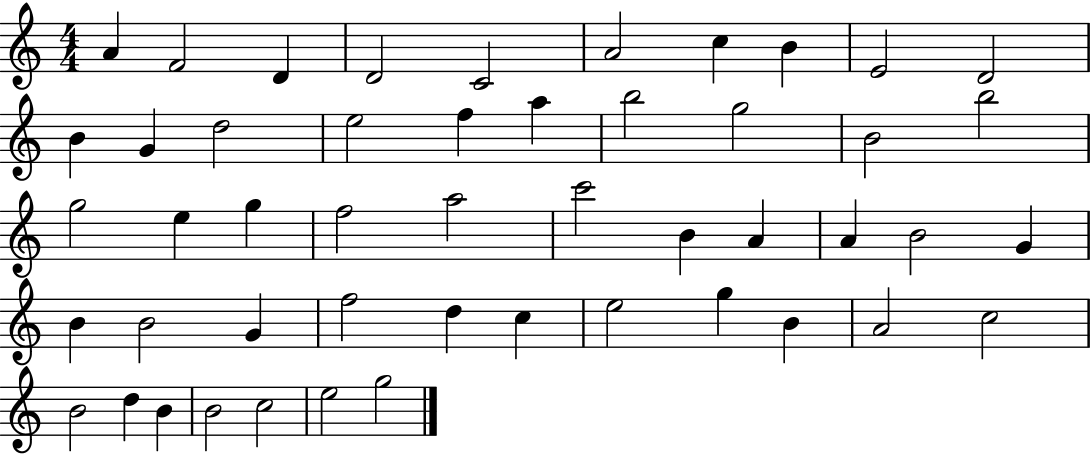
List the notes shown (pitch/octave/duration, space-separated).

A4/q F4/h D4/q D4/h C4/h A4/h C5/q B4/q E4/h D4/h B4/q G4/q D5/h E5/h F5/q A5/q B5/h G5/h B4/h B5/h G5/h E5/q G5/q F5/h A5/h C6/h B4/q A4/q A4/q B4/h G4/q B4/q B4/h G4/q F5/h D5/q C5/q E5/h G5/q B4/q A4/h C5/h B4/h D5/q B4/q B4/h C5/h E5/h G5/h